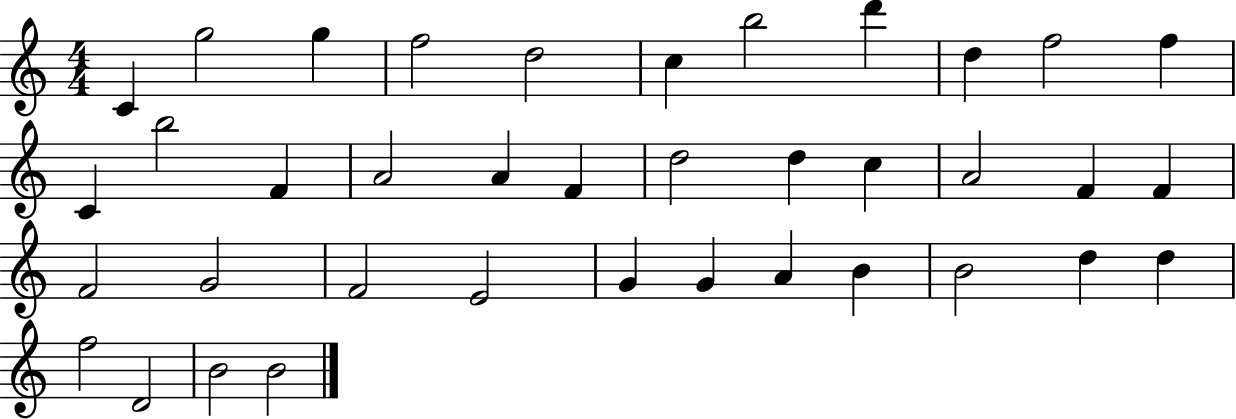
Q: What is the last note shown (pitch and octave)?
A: B4